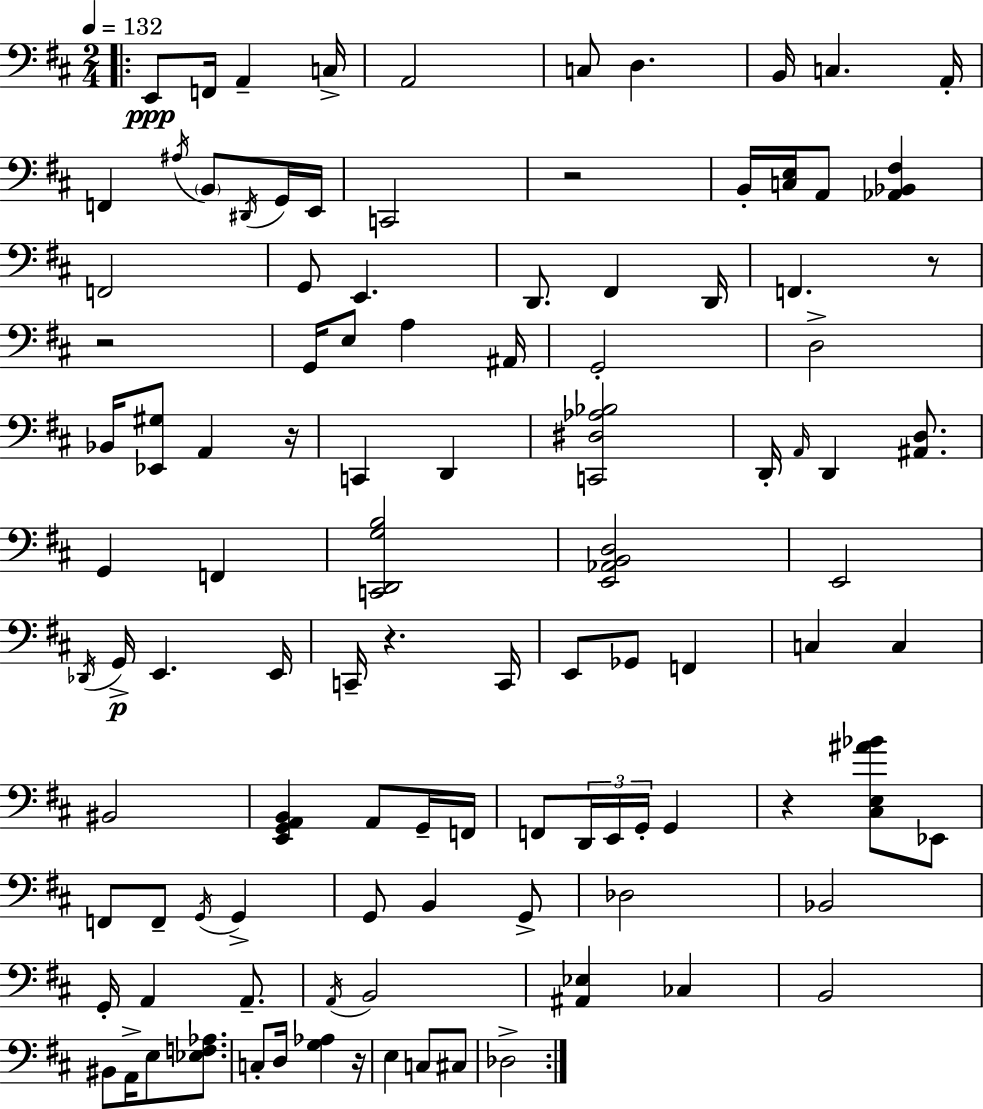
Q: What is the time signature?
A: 2/4